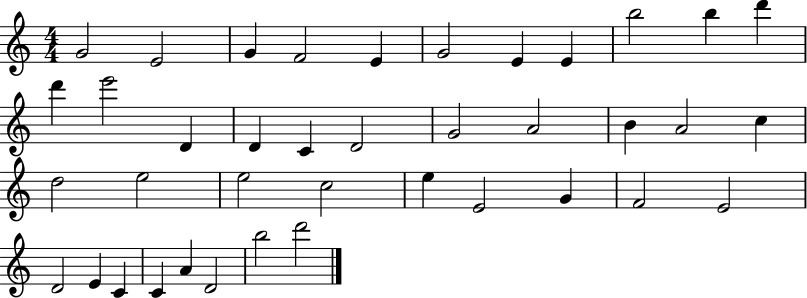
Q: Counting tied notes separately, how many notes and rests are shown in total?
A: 39